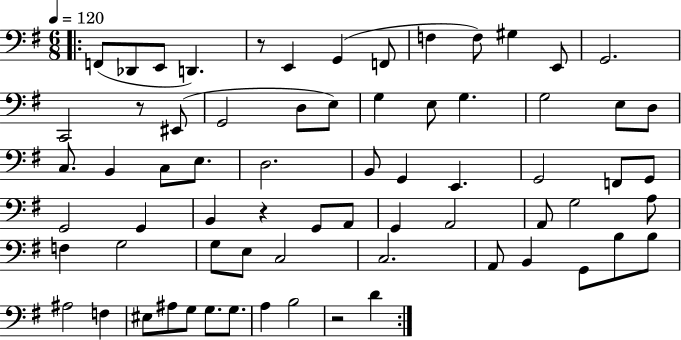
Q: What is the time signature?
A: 6/8